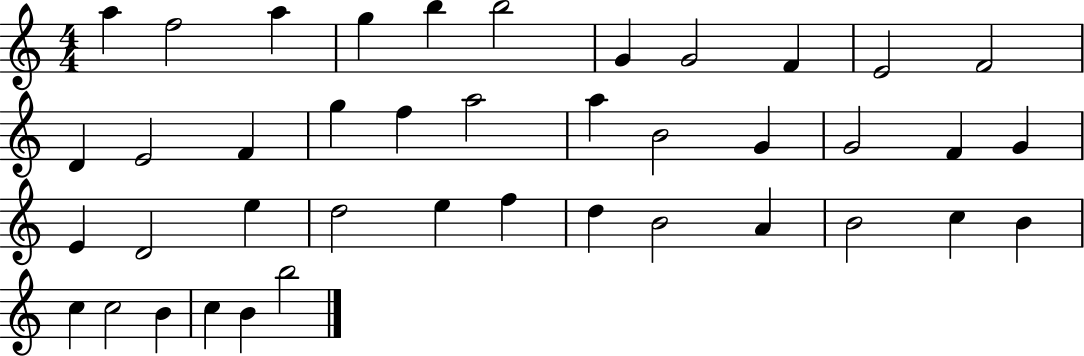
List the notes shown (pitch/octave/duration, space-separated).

A5/q F5/h A5/q G5/q B5/q B5/h G4/q G4/h F4/q E4/h F4/h D4/q E4/h F4/q G5/q F5/q A5/h A5/q B4/h G4/q G4/h F4/q G4/q E4/q D4/h E5/q D5/h E5/q F5/q D5/q B4/h A4/q B4/h C5/q B4/q C5/q C5/h B4/q C5/q B4/q B5/h